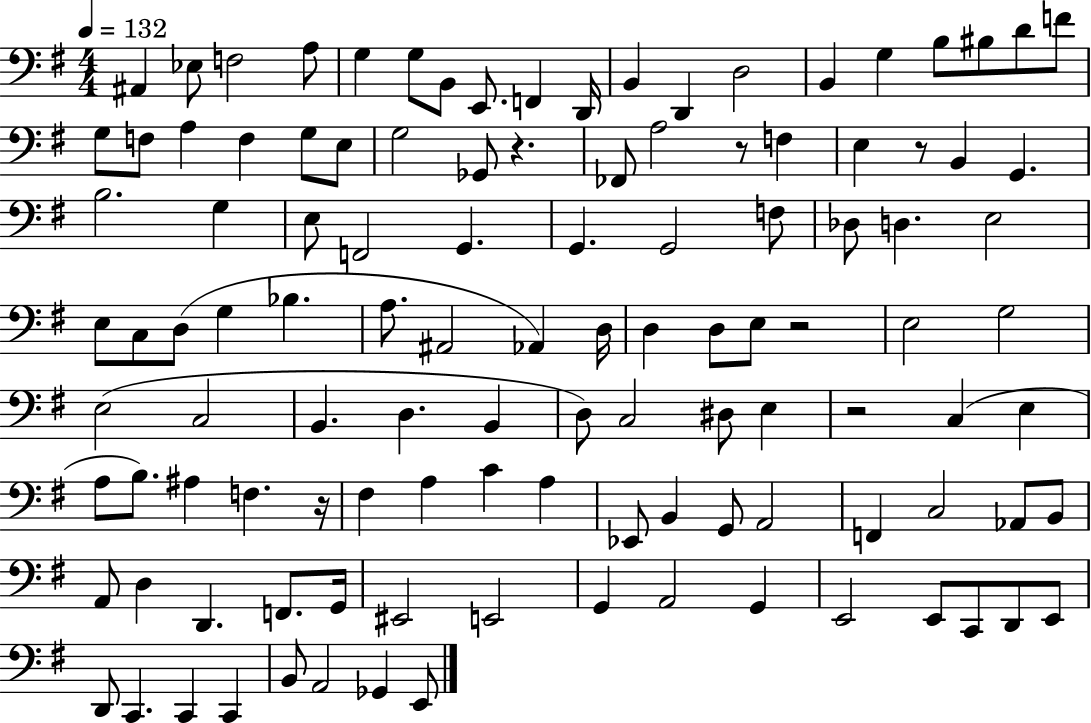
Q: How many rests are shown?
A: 6